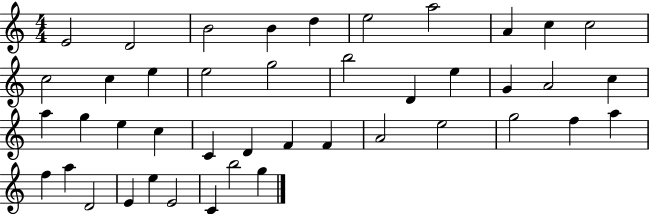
{
  \clef treble
  \numericTimeSignature
  \time 4/4
  \key c \major
  e'2 d'2 | b'2 b'4 d''4 | e''2 a''2 | a'4 c''4 c''2 | \break c''2 c''4 e''4 | e''2 g''2 | b''2 d'4 e''4 | g'4 a'2 c''4 | \break a''4 g''4 e''4 c''4 | c'4 d'4 f'4 f'4 | a'2 e''2 | g''2 f''4 a''4 | \break f''4 a''4 d'2 | e'4 e''4 e'2 | c'4 b''2 g''4 | \bar "|."
}